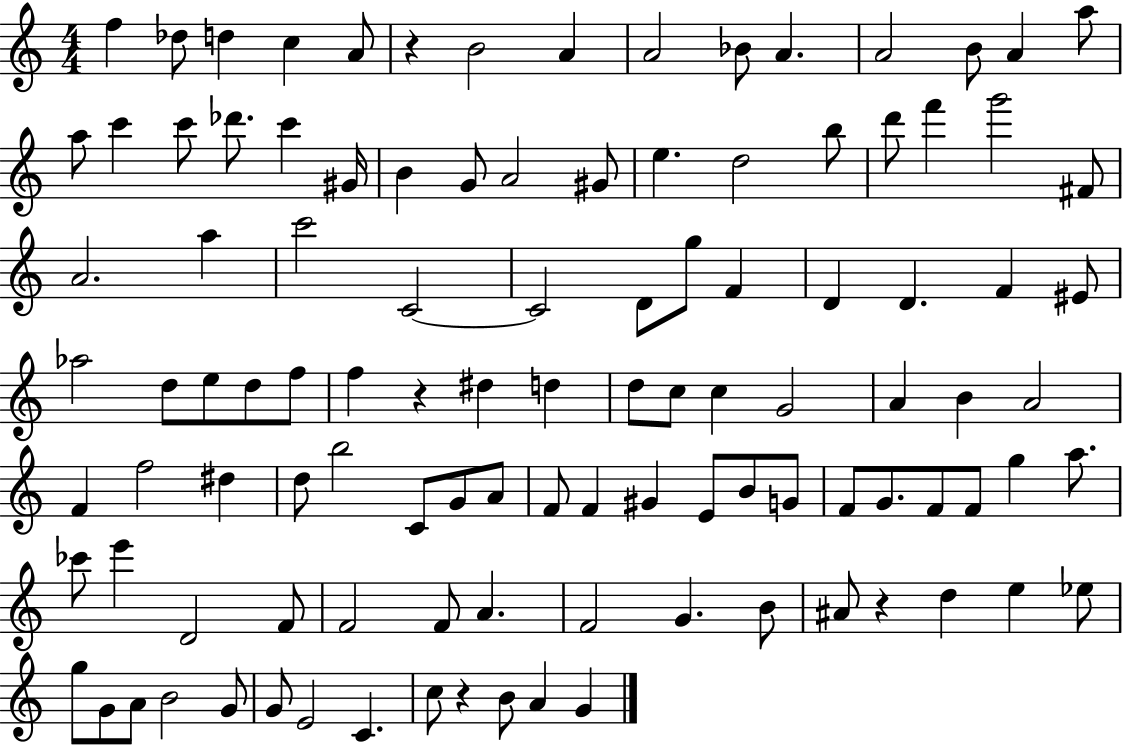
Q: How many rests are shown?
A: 4